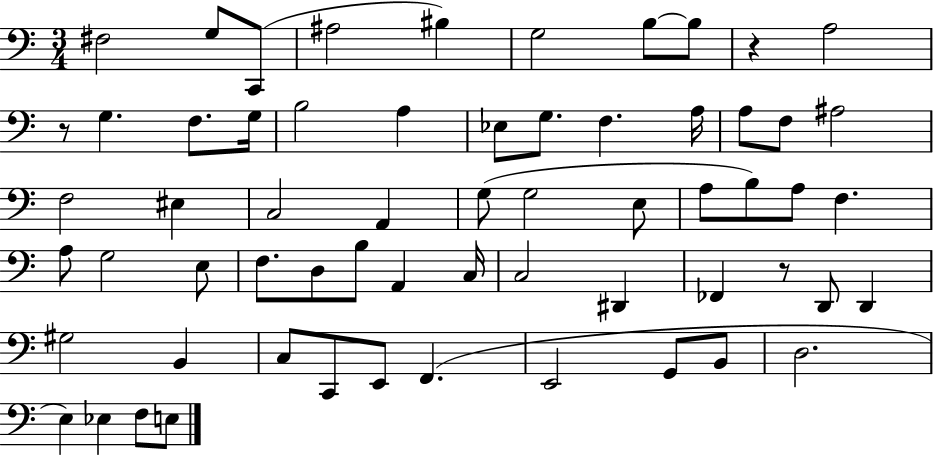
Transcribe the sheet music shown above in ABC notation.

X:1
T:
M:3/4
L:1/8
K:C clef=bass
^F,4 G, (C,, | ^A,4 ^B,2) | G,4 B,- B, | z2 A,4 |
z G,3 F,3/2 G,/2 | B,4 A,2 | _E, G,3/2 F,3 A,/2 | A, F, ^A,4 |
F,4 ^E,2 | C,4 A,,2 | (G, G,4 E, | A, B,) A, F,3 |
A, G,4 E, | F,3/2 D, B, A,,2 C,/2 | C,4 ^D,,2 | _F,,2 z D,, D,,2 |
^G,4 B,,2 | C, C,, E,, (F,,3 | E,,4 G,, B,, | D,6 |
E,2) _E,2 F, =E, |]